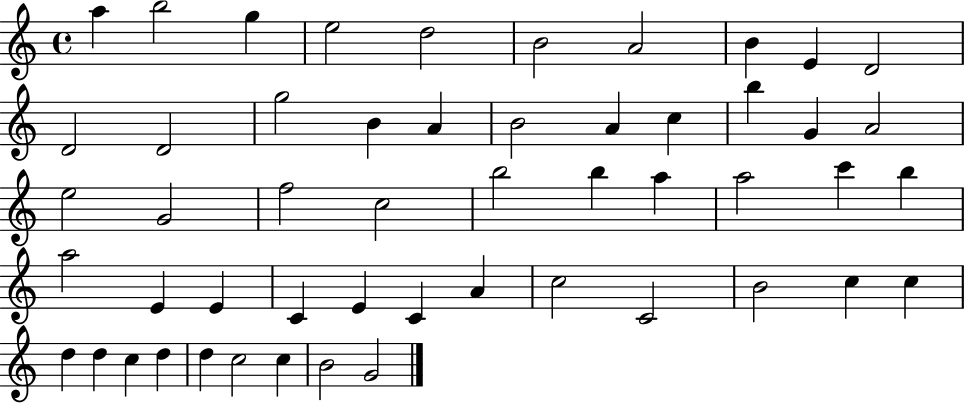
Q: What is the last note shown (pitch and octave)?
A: G4